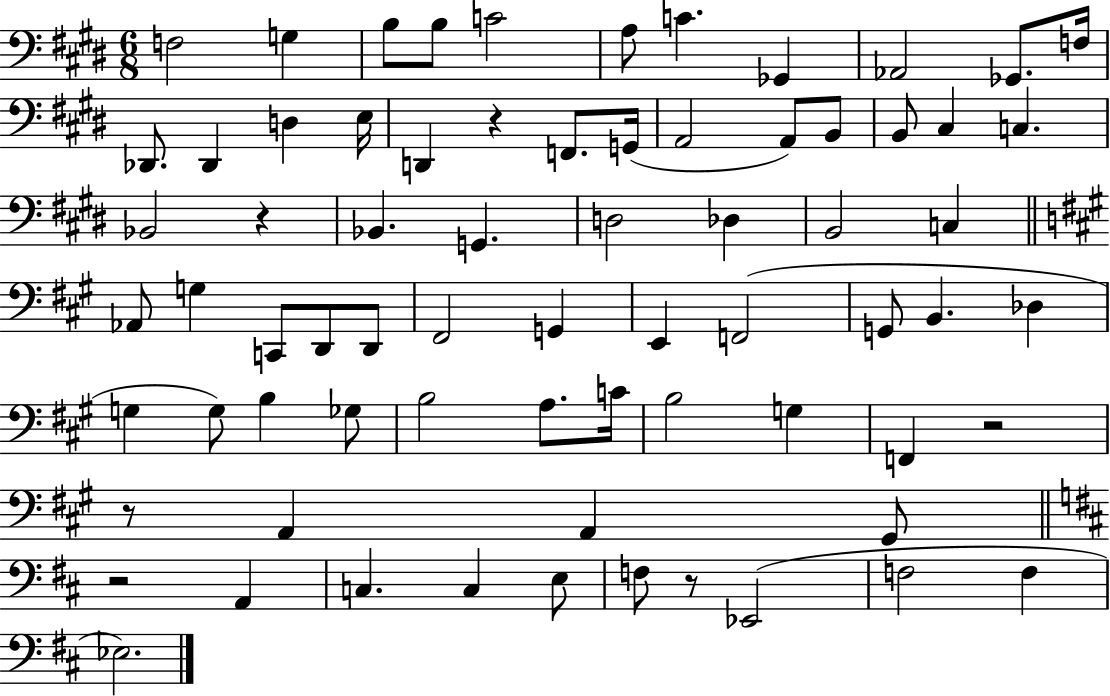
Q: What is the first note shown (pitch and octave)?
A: F3